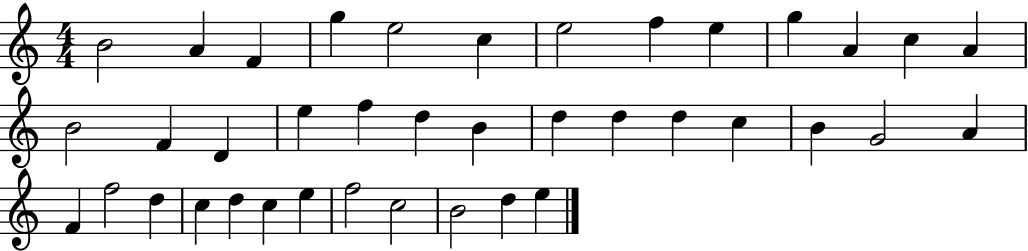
B4/h A4/q F4/q G5/q E5/h C5/q E5/h F5/q E5/q G5/q A4/q C5/q A4/q B4/h F4/q D4/q E5/q F5/q D5/q B4/q D5/q D5/q D5/q C5/q B4/q G4/h A4/q F4/q F5/h D5/q C5/q D5/q C5/q E5/q F5/h C5/h B4/h D5/q E5/q